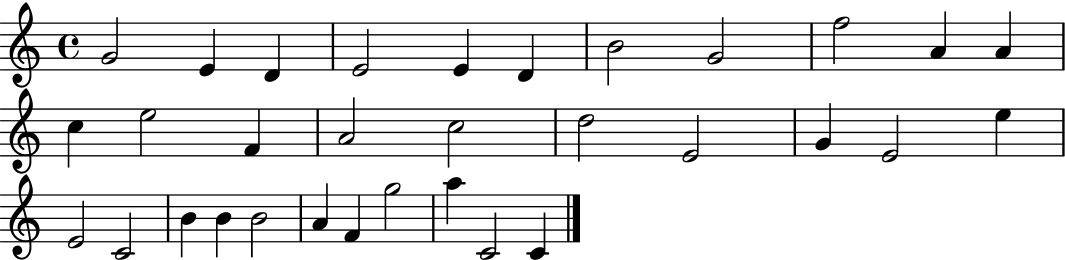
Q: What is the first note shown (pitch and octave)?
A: G4